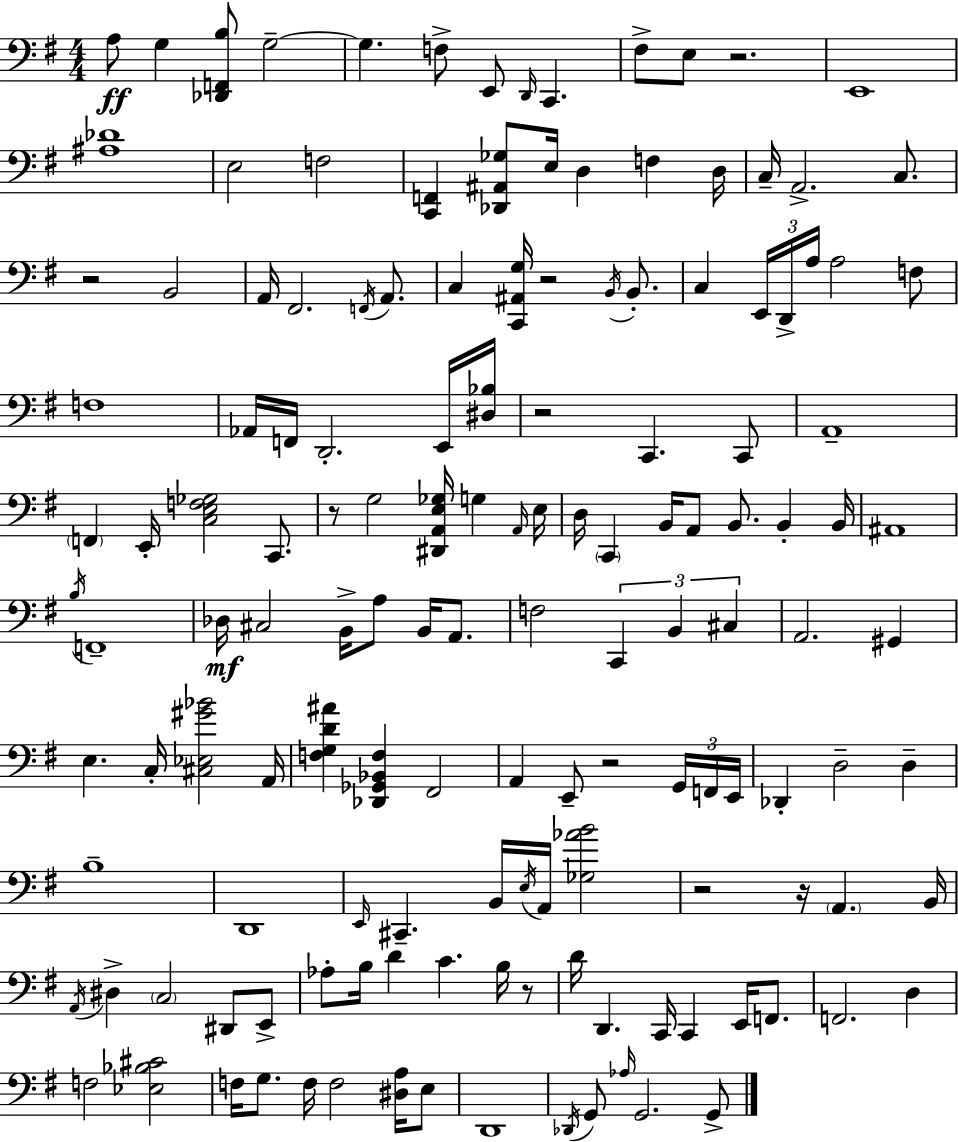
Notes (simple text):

A3/e G3/q [Db2,F2,B3]/e G3/h G3/q. F3/e E2/e {D2/s} C2/q. F#3/e E3/e R/h. E2/w [A#3,Db4]/w E3/h F3/h [C2,F2]/q [Db2,A#2,Gb3]/e E3/s D3/q F3/q D3/s C3/s A2/h. C3/e. R/h B2/h A2/s F#2/h. {F2/s} A2/e. C3/q [C2,A#2,G3]/s R/h {B2/s} B2/e. C3/q 3(E2/s D2/s A3/s) A3/h F3/e F3/w Ab2/s F2/s D2/h. E2/s [D#3,Bb3]/s R/h C2/q. C2/e A2/w F2/q E2/s [C3,E3,F3,Gb3]/h C2/e. R/e G3/h [D#2,A2,E3,Gb3]/s G3/q {A2/s} E3/s D3/s C2/q B2/s A2/e B2/e. B2/q B2/s A#2/w {B3/s} F2/w Db3/s C#3/h B2/s A3/e B2/s A2/e. F3/h 3(C2/q B2/q C#3/q) A2/h. G#2/q E3/q. C3/s [C#3,Eb3,G#4,Bb4]/h A2/s [F3,G3,D4,A#4]/q [Db2,Gb2,Bb2,F3]/q F#2/h A2/q E2/e R/h 3(G2/s F2/s E2/s) Db2/q D3/h D3/q B3/w D2/w {E2/s} C#2/q. B2/s {E3/s} A2/s [Gb3,Ab4,B4]/h R/h R/s A2/q. B2/s {A2/s} D#3/q C3/h D#2/e E2/e Ab3/e B3/s D4/q C4/q. B3/s R/e D4/s D2/q. C2/s C2/q E2/s F2/e. F2/h. D3/q F3/h [Eb3,Bb3,C#4]/h F3/s G3/e. F3/s F3/h [D#3,A3]/s E3/e D2/w {Db2/s} G2/e {Ab3/s} G2/h. G2/e